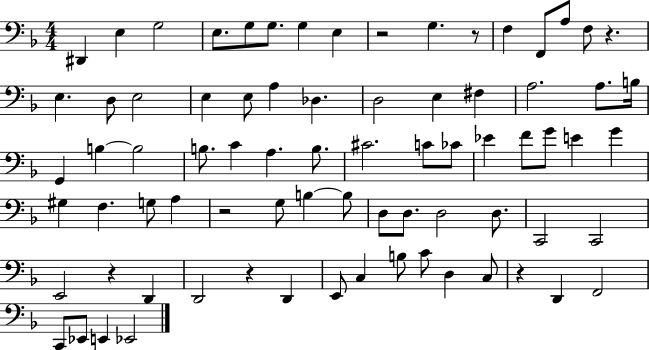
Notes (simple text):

D#2/q E3/q G3/h E3/e. G3/e G3/e. G3/q E3/q R/h G3/q. R/e F3/q F2/e A3/e F3/e R/q. E3/q. D3/e E3/h E3/q E3/e A3/q Db3/q. D3/h E3/q F#3/q A3/h. A3/e. B3/s G2/q B3/q B3/h B3/e. C4/q A3/q. B3/e. C#4/h. C4/e Cb4/e Eb4/q F4/e G4/e E4/q G4/q G#3/q F3/q. G3/e A3/q R/h G3/e B3/q B3/e D3/e D3/e. D3/h D3/e. C2/h C2/h E2/h R/q D2/q D2/h R/q D2/q E2/e C3/q B3/e C4/e D3/q C3/e R/q D2/q F2/h C2/e Eb2/e E2/q Eb2/h